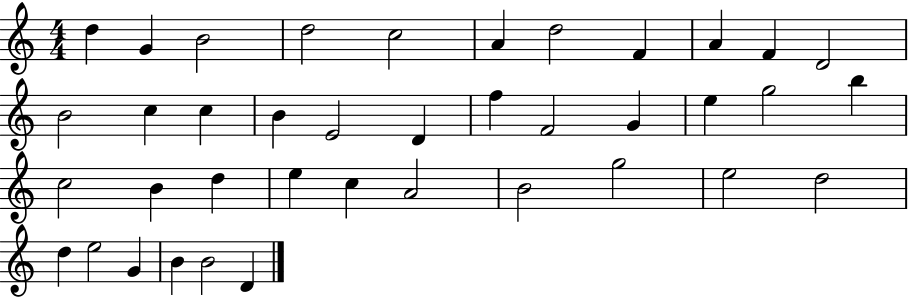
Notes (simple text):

D5/q G4/q B4/h D5/h C5/h A4/q D5/h F4/q A4/q F4/q D4/h B4/h C5/q C5/q B4/q E4/h D4/q F5/q F4/h G4/q E5/q G5/h B5/q C5/h B4/q D5/q E5/q C5/q A4/h B4/h G5/h E5/h D5/h D5/q E5/h G4/q B4/q B4/h D4/q